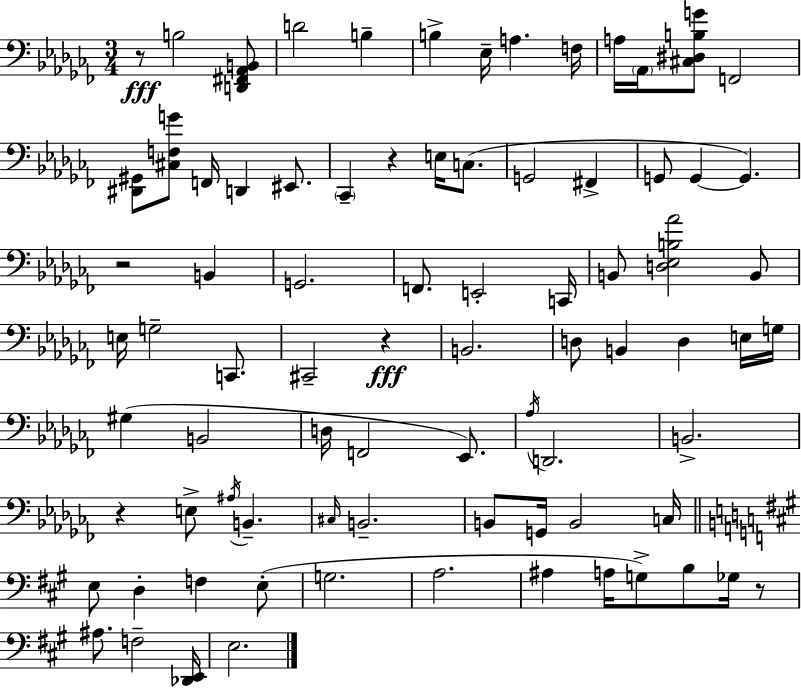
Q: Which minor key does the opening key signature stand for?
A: Ab minor